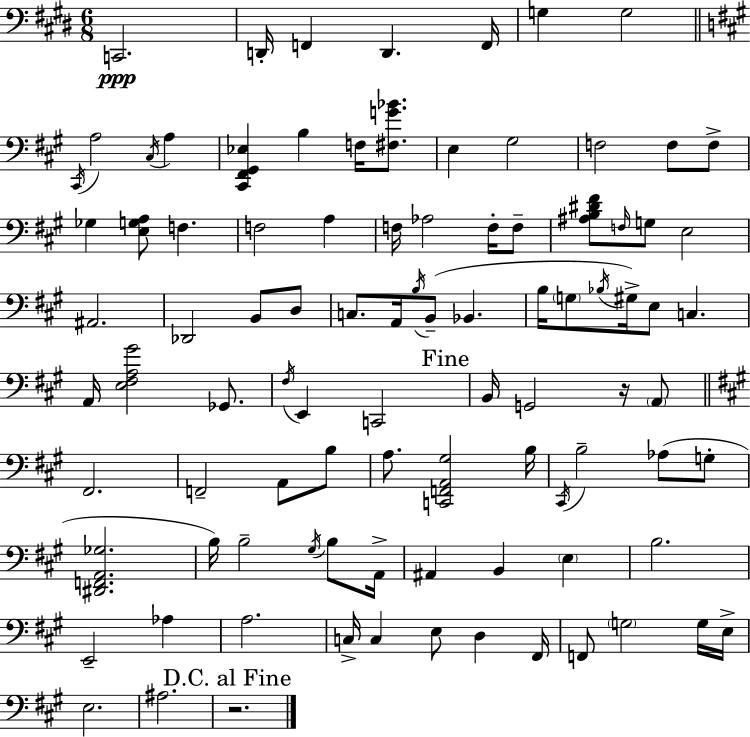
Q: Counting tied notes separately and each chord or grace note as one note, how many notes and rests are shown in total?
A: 94